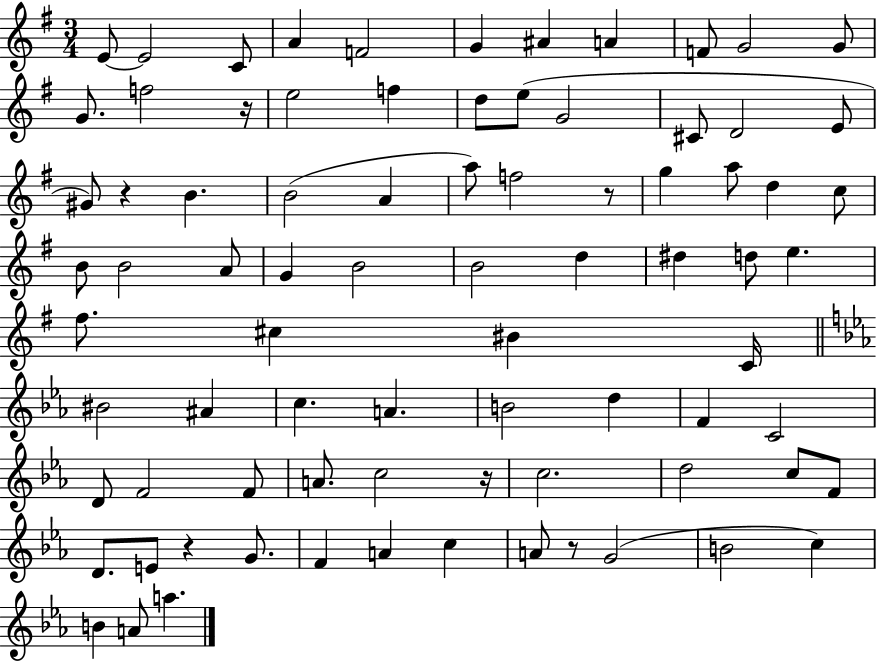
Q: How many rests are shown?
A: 6